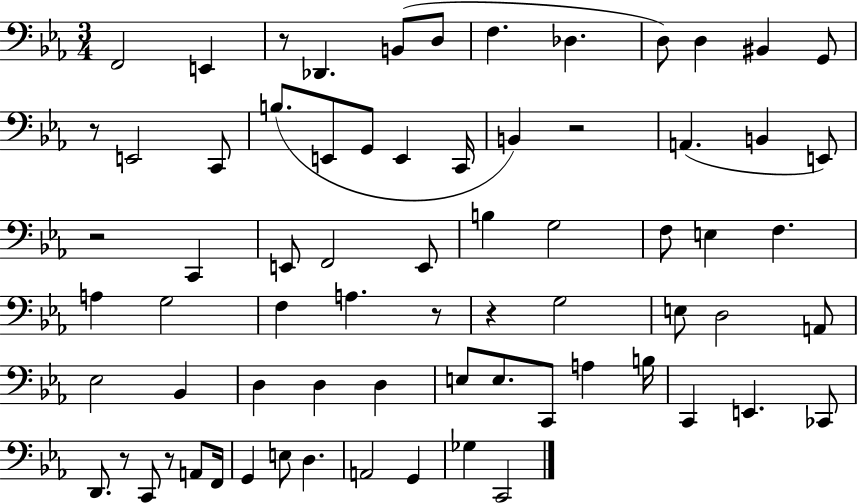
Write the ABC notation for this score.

X:1
T:
M:3/4
L:1/8
K:Eb clef=bass
F,,4 =E,,2 | z _D,,3 (=B,, =D, | F,3 _D,3 | D,) D,2 ^B,,2 G,, |
z =E,,4 C,, | (=B,3/2 =E,, G,, =E,,2 C,,/2 | =B,,2) z4 | (=A,,3 =B,,2 =E,,) |
z4 C,,2 | =E,, F,,4 =E,, | =B,2 G,4 | F, =E,2 F,3 |
=A,2 G,4 | F,2 =A,3 z | z2 G,4 | =E, D,4 =A,, |
E,4 B,,2 | D,2 D,2 D,2 | =E, =E,3/2 C,, =A,2 =B,/2 | C,,2 =E,,3 _C,, |
D,,3/2 z C,, z =A,, F,,/2 | G,,2 =E, D,3 | =A,,4 G,,2 | _G,2 C,,4 |]